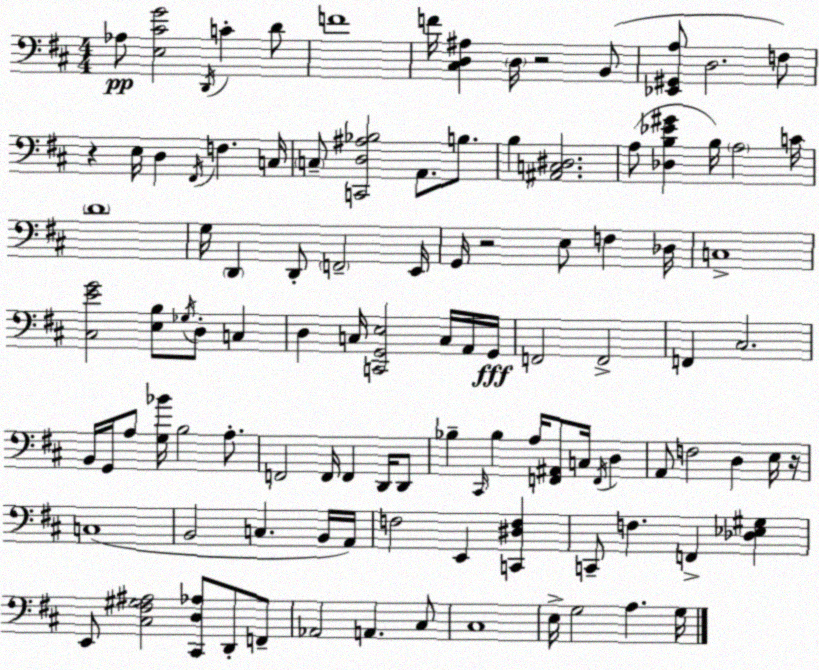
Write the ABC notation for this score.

X:1
T:
M:4/4
L:1/8
K:D clef=bass
!pp!_A, [E,CG]4 {/D,,/2} .=C2 D | =F8 | =F/2 [C,D,^A,]2 D,/2 z4 (B,, | [_E,,^G,,A,] D,6 =F,) |
z2 E,/2 D,2 {/F,,/2} =F,3 =C,/2 | !tenuto!=C, [=C,,D,^A,_B,]4 =A,,3/2 =B,3/2 | B,2 [^A,,=C,^D,]6 | (A, [_D,B,_E^G]2 B,/2) A,4 =C/2 |
D8 | G,/2 D,,2 .D,, !tenuto!=F,,4 E,,/2 | G,,/2 z4 E, =F,2 _D,/2 | !accent!=C,8 |
[C,EG]4 [E,B,] {/_G,/2} .D, =C,2 | D,2 =C,/2 [=C,,G,,E,]4 =C,/2 A,,/2 !fff!G,,/2 | =F,,4 !accent!=F,,4 | =F,,2 C,6 |
B,,/2 G,,/2 A, [G,_B]/2 =B,4 .A,3/2 | =F,,4 =F,,/2 =F,,2 D,,/2 D,, | !tenuto!_B,2 {C,,/2} _B,2 A,/2 [=F,,^A,,] =C,/2 {/=F,,/2} D,2 | A,, =F,4 D,2 E,/2 z/2 |
(=C,8 | B,,4 =C,3 B,,/2 A,,/2) | =F,4 E,,2 [=C,,^D,=F,]2 | !tenuto!=C,, =F,3 !accent!=F,,2 [_D,_E,^G,]2 |
E,, [C,F,^G,^A,]4 [C,,D,_A,] .D,, !tenuto!=F,, | _A,,4 =A,,3 C, | C,8 | !accent!E,/2 G,4 A,3 G,/2 |]